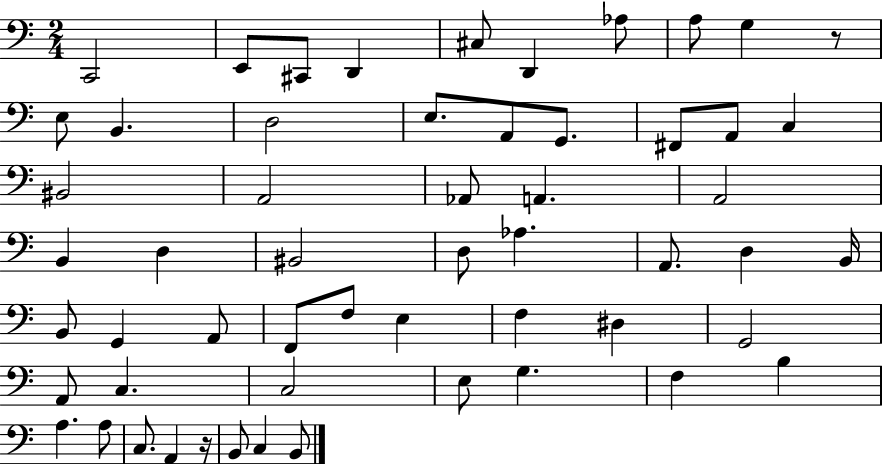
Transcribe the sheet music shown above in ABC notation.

X:1
T:
M:2/4
L:1/8
K:C clef=bass
C,,4 | E,, ^C,, D,,2 | ^C, D,,2 _A, | A, G,2 z |
E, B,,3 | D,4 | E,3/2 A,, G,,3/2 | ^F,, A,, C,2 |
^B,,4 | A,,4 | _A,, =A,,3 | A,,4 |
B,,2 D,2 | ^B,,4 | D, _A,3 | A,,3/2 D,2 B,,/2 |
B,, G,,2 A,, | F,, F, E,2 | F,2 ^D,2 | G,,4 |
A,, C,3 | C,4 | E, G,3 | F,2 B,2 |
A,3 A, | C,3/2 A,,2 z/2 | B,, C,2 B,, |]